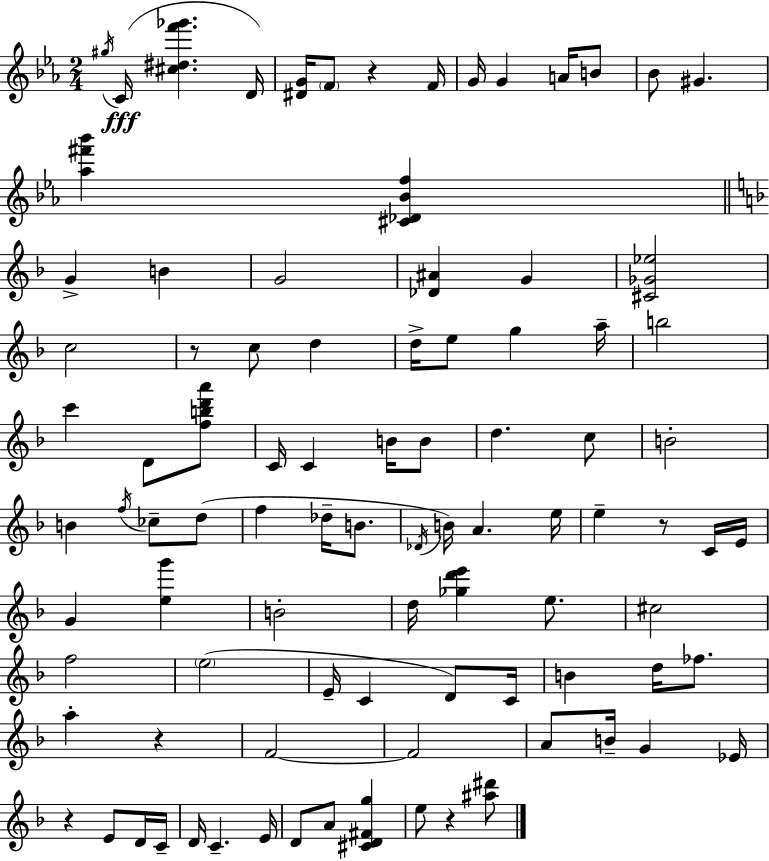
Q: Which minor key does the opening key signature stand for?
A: C minor